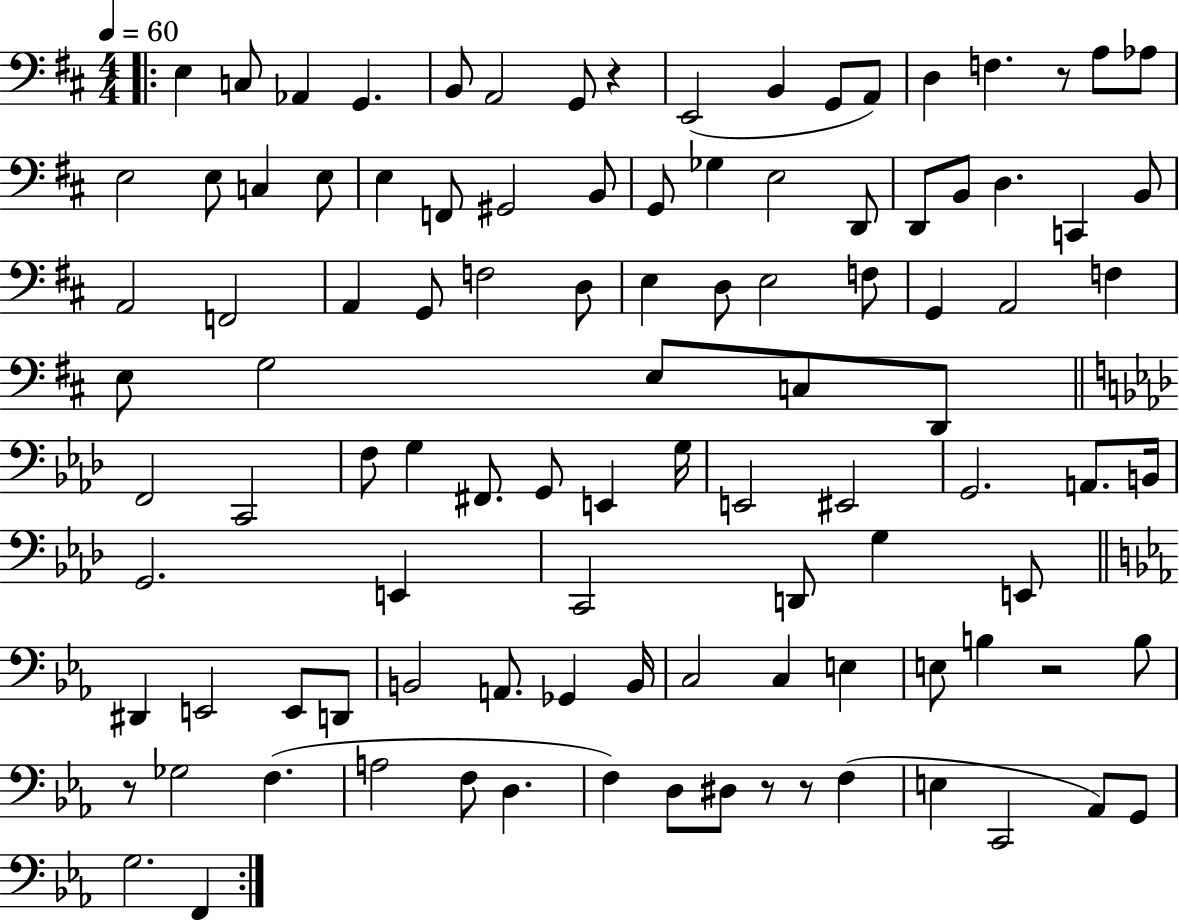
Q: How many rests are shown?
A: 6